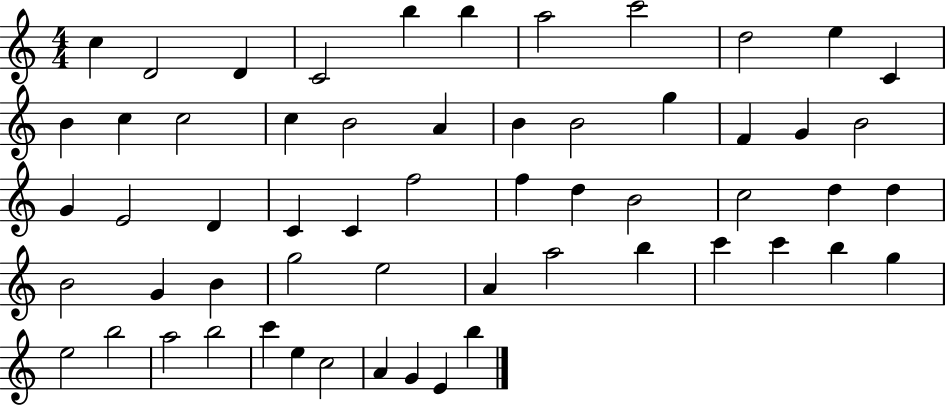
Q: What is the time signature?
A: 4/4